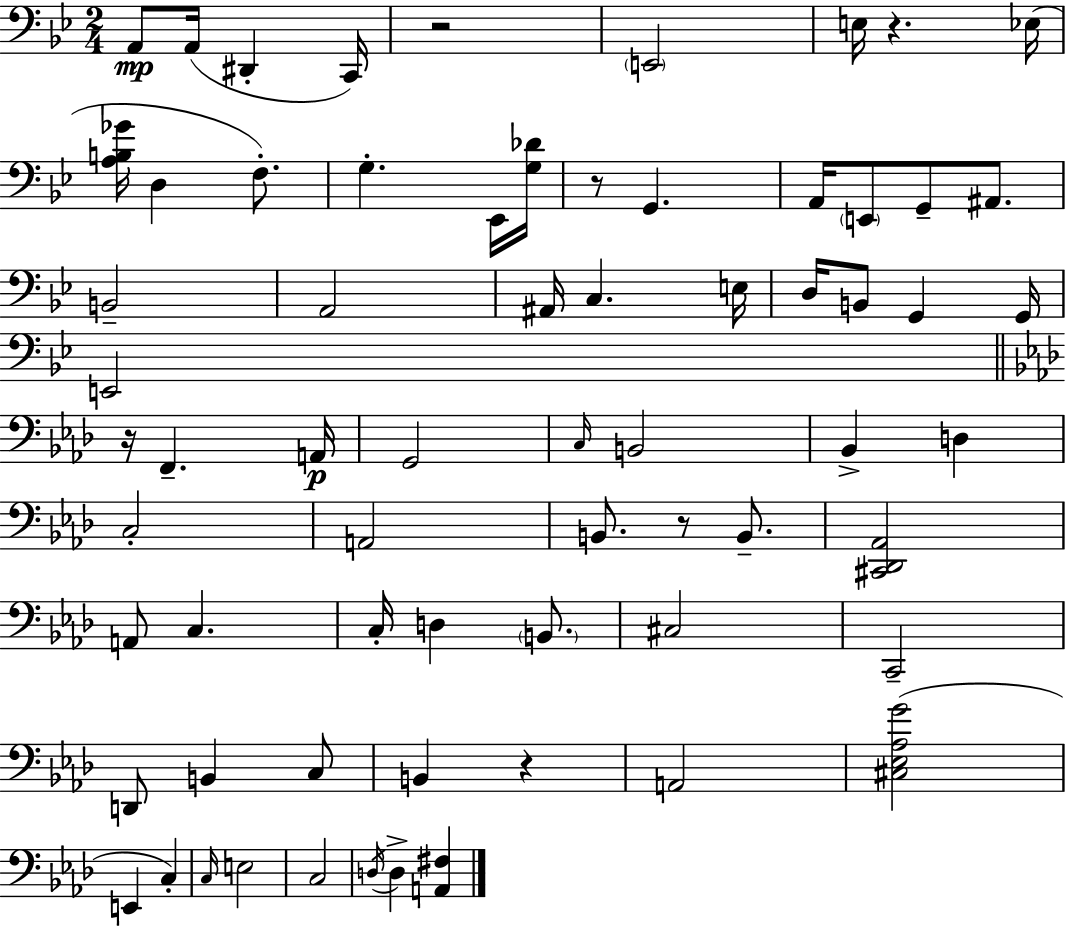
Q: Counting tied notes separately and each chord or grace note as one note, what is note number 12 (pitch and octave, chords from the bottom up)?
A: Eb2